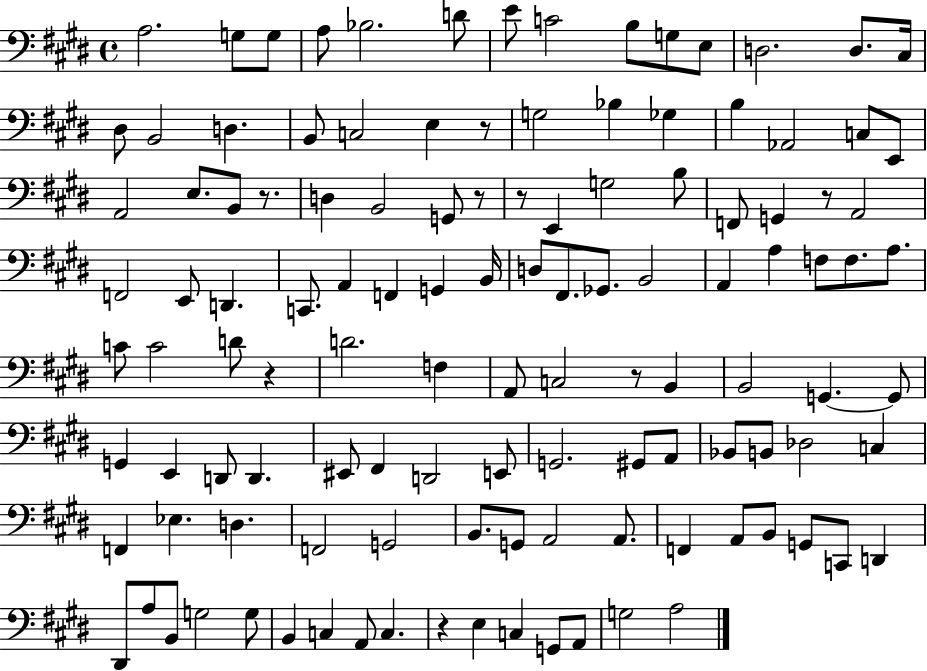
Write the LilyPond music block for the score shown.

{
  \clef bass
  \time 4/4
  \defaultTimeSignature
  \key e \major
  a2. g8 g8 | a8 bes2. d'8 | e'8 c'2 b8 g8 e8 | d2. d8. cis16 | \break dis8 b,2 d4. | b,8 c2 e4 r8 | g2 bes4 ges4 | b4 aes,2 c8 e,8 | \break a,2 e8. b,8 r8. | d4 b,2 g,8 r8 | r8 e,4 g2 b8 | f,8 g,4 r8 a,2 | \break f,2 e,8 d,4. | c,8. a,4 f,4 g,4 b,16 | d8 fis,8. ges,8. b,2 | a,4 a4 f8 f8. a8. | \break c'8 c'2 d'8 r4 | d'2. f4 | a,8 c2 r8 b,4 | b,2 g,4.~ g,8 | \break g,4 e,4 d,8 d,4. | eis,8 fis,4 d,2 e,8 | g,2. gis,8 a,8 | bes,8 b,8 des2 c4 | \break f,4 ees4. d4. | f,2 g,2 | b,8. g,8 a,2 a,8. | f,4 a,8 b,8 g,8 c,8 d,4 | \break dis,8 a8 b,8 g2 g8 | b,4 c4 a,8 c4. | r4 e4 c4 g,8 a,8 | g2 a2 | \break \bar "|."
}